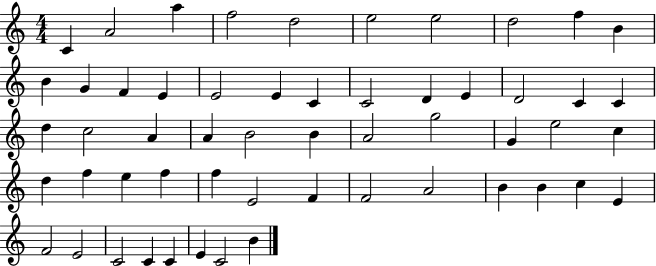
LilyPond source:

{
  \clef treble
  \numericTimeSignature
  \time 4/4
  \key c \major
  c'4 a'2 a''4 | f''2 d''2 | e''2 e''2 | d''2 f''4 b'4 | \break b'4 g'4 f'4 e'4 | e'2 e'4 c'4 | c'2 d'4 e'4 | d'2 c'4 c'4 | \break d''4 c''2 a'4 | a'4 b'2 b'4 | a'2 g''2 | g'4 e''2 c''4 | \break d''4 f''4 e''4 f''4 | f''4 e'2 f'4 | f'2 a'2 | b'4 b'4 c''4 e'4 | \break f'2 e'2 | c'2 c'4 c'4 | e'4 c'2 b'4 | \bar "|."
}